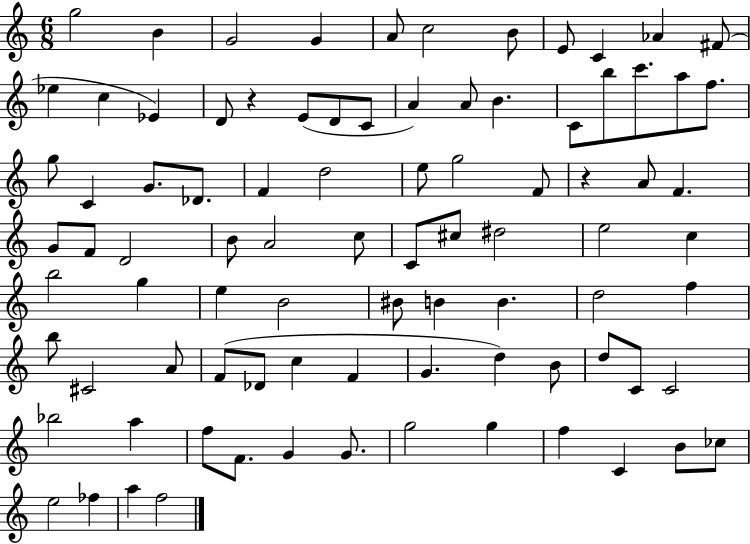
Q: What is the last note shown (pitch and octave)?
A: F5